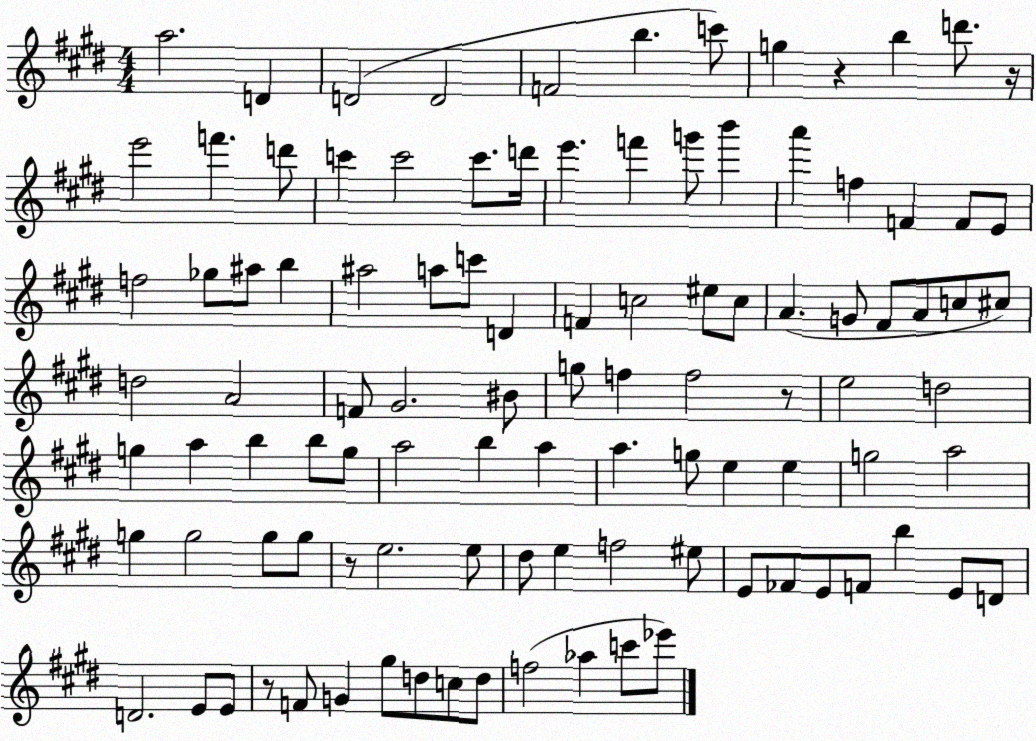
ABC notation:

X:1
T:
M:4/4
L:1/8
K:E
a6 =D2 | (=D4 =D4 | =F4 b3 =c') | =g2 z2 b2 =d'3/2 z/2 |
e'4 =f'3 =d' | =c'2 =c'4 =c'3/2 =d'/2 | e'3 =f'2 =g' b'2 | a'2 =f2 =F2 =F E |
=f4 _g ^a b2 | ^a4 =a =c' =D2 | =F2 =c4 ^e =c | (A3 =G F A =c ^c) |
=d4 A4 | =F G6 ^B | =g =f2 =f4 z | e4 =d4 |
=g2 a2 b2 b =g | a4 b2 a2 | a3 =g e2 e2 | =g4 a4 |
=g2 =g4 =g =g | z e6 e | d e2 =f4 ^e | E _F E =F b2 E =D |
=D6 E E | z =F =G2 ^g =d =c =d | (=f4 _a2 =c' _e') |]